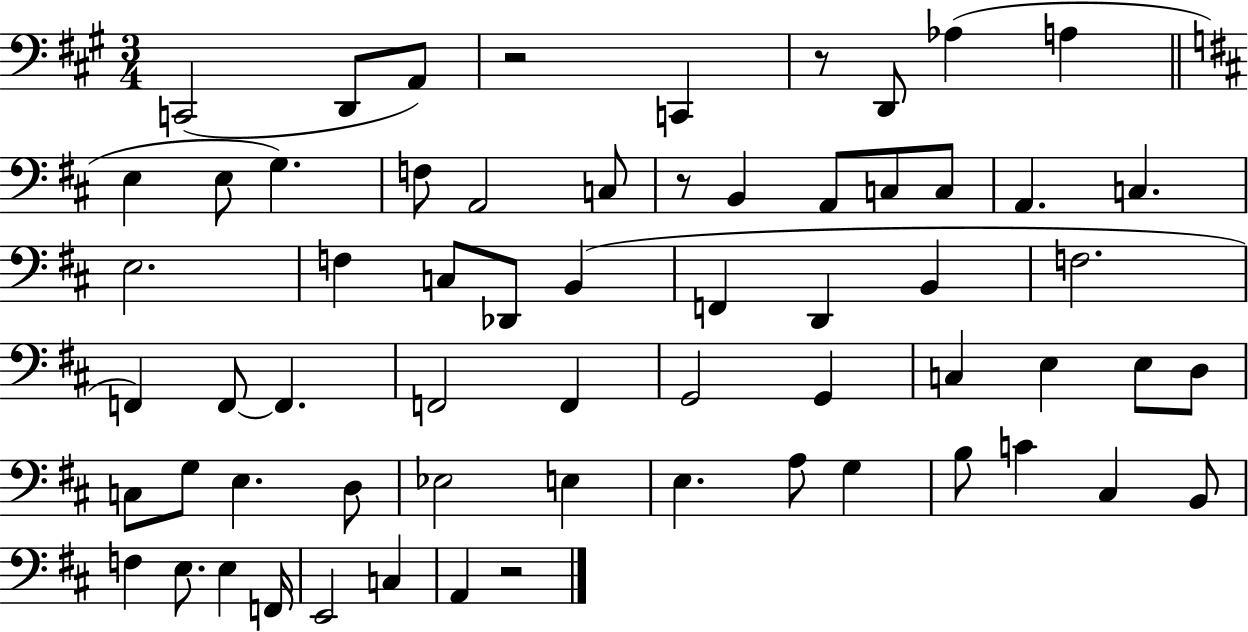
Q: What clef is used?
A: bass